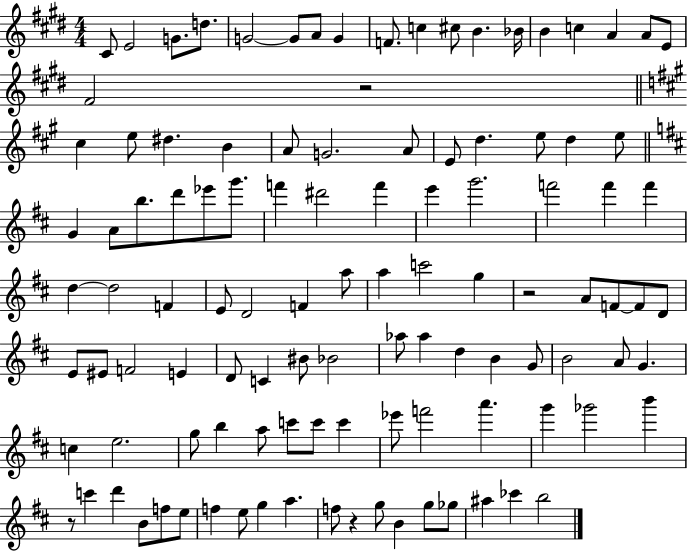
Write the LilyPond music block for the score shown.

{
  \clef treble
  \numericTimeSignature
  \time 4/4
  \key e \major
  cis'8 e'2 g'8. d''8. | g'2~ g'8 a'8 g'4 | f'8. c''4 cis''8 b'4. bes'16 | b'4 c''4 a'4 a'8 e'8 | \break fis'2 r2 | \bar "||" \break \key a \major cis''4 e''8 dis''4. b'4 | a'8 g'2. a'8 | e'8 d''4. e''8 d''4 e''8 | \bar "||" \break \key d \major g'4 a'8 b''8. d'''8 ees'''8 g'''8. | f'''4 dis'''2 f'''4 | e'''4 g'''2. | f'''2 f'''4 f'''4 | \break d''4~ d''2 f'4 | e'8 d'2 f'4 a''8 | a''4 c'''2 g''4 | r2 a'8 f'8~ f'8 d'8 | \break e'8 eis'8 f'2 e'4 | d'8 c'4 bis'8 bes'2 | aes''8 aes''4 d''4 b'4 g'8 | b'2 a'8 g'4. | \break c''4 e''2. | g''8 b''4 a''8 c'''8 c'''8 c'''4 | ees'''8 f'''2 a'''4. | g'''4 ges'''2 b'''4 | \break r8 c'''4 d'''4 b'8 f''8 e''8 | f''4 e''8 g''4 a''4. | f''8 r4 g''8 b'4 g''8 ges''8 | ais''4 ces'''4 b''2 | \break \bar "|."
}